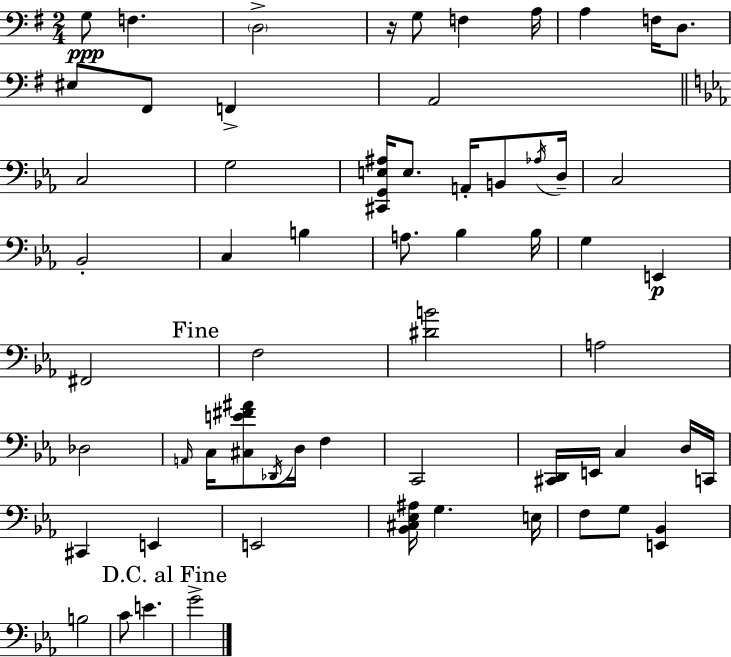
X:1
T:
M:2/4
L:1/8
K:G clef=bass
!ppp!G, =F,3 | !accent!D,4 | z/2 G, =F,2 A,/2 | A,2 =F,/2 D,3/2 |
^E, F,, !accent!=F,,2 | A,,4 ||
K:Eb clef=bass
C,4 | G,4 | [^C,,G,,=E,^A,]/2 =E,3/2 .=A,,/2 =B,, {/_A,/2} !tenuto!D,/2 | C,4 |
.B,,4 | C,2 =B,2 | =A,3/2 B,2 B,/2 | G,2 !p!=E,,2 |
^F,,4 "^Fine"| F,4 | [^D=B]4 | =A,4 |
_D,4 | {=A,,/2} C,/2 [^C,=E^F^A] {/_D,,/2} =D,/2 =F,2 | C,,4 | [^C,,D,,]/2 =E,,/2 =C,2 D,/2 =C,,/2 |
^C,,2 =E,,2 | =E,,4 | [B,,^C,E,^A,]/2 G,3 =E,/2 | F, G, [=E,,B,,]2 |
=B,4 | C =E3 | !accent!G4 "^D.C. al Fine"|]